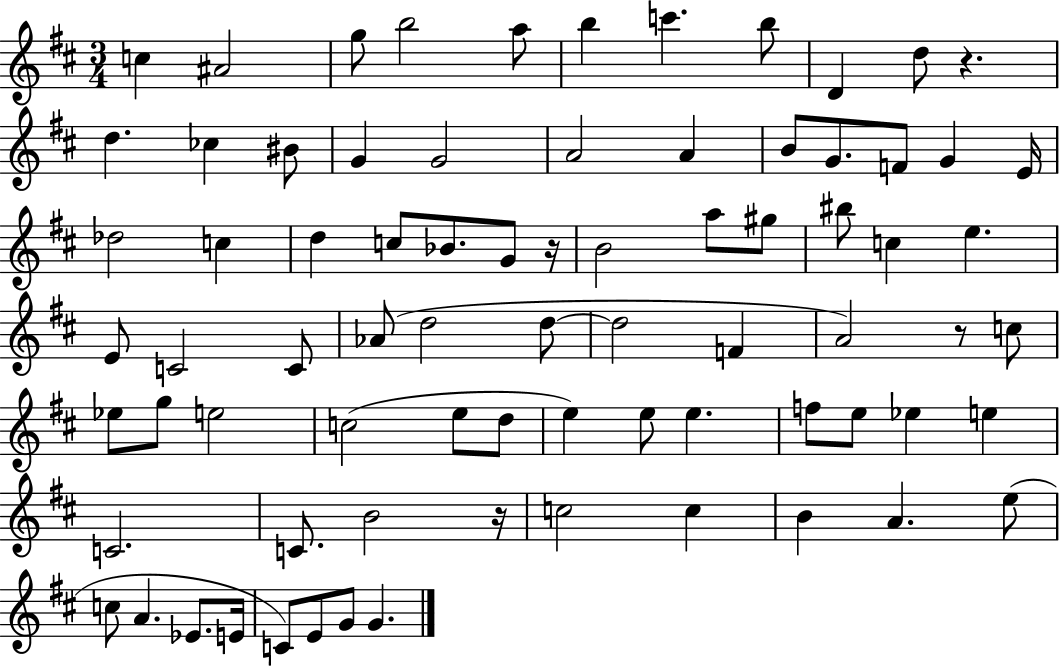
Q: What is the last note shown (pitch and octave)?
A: G4